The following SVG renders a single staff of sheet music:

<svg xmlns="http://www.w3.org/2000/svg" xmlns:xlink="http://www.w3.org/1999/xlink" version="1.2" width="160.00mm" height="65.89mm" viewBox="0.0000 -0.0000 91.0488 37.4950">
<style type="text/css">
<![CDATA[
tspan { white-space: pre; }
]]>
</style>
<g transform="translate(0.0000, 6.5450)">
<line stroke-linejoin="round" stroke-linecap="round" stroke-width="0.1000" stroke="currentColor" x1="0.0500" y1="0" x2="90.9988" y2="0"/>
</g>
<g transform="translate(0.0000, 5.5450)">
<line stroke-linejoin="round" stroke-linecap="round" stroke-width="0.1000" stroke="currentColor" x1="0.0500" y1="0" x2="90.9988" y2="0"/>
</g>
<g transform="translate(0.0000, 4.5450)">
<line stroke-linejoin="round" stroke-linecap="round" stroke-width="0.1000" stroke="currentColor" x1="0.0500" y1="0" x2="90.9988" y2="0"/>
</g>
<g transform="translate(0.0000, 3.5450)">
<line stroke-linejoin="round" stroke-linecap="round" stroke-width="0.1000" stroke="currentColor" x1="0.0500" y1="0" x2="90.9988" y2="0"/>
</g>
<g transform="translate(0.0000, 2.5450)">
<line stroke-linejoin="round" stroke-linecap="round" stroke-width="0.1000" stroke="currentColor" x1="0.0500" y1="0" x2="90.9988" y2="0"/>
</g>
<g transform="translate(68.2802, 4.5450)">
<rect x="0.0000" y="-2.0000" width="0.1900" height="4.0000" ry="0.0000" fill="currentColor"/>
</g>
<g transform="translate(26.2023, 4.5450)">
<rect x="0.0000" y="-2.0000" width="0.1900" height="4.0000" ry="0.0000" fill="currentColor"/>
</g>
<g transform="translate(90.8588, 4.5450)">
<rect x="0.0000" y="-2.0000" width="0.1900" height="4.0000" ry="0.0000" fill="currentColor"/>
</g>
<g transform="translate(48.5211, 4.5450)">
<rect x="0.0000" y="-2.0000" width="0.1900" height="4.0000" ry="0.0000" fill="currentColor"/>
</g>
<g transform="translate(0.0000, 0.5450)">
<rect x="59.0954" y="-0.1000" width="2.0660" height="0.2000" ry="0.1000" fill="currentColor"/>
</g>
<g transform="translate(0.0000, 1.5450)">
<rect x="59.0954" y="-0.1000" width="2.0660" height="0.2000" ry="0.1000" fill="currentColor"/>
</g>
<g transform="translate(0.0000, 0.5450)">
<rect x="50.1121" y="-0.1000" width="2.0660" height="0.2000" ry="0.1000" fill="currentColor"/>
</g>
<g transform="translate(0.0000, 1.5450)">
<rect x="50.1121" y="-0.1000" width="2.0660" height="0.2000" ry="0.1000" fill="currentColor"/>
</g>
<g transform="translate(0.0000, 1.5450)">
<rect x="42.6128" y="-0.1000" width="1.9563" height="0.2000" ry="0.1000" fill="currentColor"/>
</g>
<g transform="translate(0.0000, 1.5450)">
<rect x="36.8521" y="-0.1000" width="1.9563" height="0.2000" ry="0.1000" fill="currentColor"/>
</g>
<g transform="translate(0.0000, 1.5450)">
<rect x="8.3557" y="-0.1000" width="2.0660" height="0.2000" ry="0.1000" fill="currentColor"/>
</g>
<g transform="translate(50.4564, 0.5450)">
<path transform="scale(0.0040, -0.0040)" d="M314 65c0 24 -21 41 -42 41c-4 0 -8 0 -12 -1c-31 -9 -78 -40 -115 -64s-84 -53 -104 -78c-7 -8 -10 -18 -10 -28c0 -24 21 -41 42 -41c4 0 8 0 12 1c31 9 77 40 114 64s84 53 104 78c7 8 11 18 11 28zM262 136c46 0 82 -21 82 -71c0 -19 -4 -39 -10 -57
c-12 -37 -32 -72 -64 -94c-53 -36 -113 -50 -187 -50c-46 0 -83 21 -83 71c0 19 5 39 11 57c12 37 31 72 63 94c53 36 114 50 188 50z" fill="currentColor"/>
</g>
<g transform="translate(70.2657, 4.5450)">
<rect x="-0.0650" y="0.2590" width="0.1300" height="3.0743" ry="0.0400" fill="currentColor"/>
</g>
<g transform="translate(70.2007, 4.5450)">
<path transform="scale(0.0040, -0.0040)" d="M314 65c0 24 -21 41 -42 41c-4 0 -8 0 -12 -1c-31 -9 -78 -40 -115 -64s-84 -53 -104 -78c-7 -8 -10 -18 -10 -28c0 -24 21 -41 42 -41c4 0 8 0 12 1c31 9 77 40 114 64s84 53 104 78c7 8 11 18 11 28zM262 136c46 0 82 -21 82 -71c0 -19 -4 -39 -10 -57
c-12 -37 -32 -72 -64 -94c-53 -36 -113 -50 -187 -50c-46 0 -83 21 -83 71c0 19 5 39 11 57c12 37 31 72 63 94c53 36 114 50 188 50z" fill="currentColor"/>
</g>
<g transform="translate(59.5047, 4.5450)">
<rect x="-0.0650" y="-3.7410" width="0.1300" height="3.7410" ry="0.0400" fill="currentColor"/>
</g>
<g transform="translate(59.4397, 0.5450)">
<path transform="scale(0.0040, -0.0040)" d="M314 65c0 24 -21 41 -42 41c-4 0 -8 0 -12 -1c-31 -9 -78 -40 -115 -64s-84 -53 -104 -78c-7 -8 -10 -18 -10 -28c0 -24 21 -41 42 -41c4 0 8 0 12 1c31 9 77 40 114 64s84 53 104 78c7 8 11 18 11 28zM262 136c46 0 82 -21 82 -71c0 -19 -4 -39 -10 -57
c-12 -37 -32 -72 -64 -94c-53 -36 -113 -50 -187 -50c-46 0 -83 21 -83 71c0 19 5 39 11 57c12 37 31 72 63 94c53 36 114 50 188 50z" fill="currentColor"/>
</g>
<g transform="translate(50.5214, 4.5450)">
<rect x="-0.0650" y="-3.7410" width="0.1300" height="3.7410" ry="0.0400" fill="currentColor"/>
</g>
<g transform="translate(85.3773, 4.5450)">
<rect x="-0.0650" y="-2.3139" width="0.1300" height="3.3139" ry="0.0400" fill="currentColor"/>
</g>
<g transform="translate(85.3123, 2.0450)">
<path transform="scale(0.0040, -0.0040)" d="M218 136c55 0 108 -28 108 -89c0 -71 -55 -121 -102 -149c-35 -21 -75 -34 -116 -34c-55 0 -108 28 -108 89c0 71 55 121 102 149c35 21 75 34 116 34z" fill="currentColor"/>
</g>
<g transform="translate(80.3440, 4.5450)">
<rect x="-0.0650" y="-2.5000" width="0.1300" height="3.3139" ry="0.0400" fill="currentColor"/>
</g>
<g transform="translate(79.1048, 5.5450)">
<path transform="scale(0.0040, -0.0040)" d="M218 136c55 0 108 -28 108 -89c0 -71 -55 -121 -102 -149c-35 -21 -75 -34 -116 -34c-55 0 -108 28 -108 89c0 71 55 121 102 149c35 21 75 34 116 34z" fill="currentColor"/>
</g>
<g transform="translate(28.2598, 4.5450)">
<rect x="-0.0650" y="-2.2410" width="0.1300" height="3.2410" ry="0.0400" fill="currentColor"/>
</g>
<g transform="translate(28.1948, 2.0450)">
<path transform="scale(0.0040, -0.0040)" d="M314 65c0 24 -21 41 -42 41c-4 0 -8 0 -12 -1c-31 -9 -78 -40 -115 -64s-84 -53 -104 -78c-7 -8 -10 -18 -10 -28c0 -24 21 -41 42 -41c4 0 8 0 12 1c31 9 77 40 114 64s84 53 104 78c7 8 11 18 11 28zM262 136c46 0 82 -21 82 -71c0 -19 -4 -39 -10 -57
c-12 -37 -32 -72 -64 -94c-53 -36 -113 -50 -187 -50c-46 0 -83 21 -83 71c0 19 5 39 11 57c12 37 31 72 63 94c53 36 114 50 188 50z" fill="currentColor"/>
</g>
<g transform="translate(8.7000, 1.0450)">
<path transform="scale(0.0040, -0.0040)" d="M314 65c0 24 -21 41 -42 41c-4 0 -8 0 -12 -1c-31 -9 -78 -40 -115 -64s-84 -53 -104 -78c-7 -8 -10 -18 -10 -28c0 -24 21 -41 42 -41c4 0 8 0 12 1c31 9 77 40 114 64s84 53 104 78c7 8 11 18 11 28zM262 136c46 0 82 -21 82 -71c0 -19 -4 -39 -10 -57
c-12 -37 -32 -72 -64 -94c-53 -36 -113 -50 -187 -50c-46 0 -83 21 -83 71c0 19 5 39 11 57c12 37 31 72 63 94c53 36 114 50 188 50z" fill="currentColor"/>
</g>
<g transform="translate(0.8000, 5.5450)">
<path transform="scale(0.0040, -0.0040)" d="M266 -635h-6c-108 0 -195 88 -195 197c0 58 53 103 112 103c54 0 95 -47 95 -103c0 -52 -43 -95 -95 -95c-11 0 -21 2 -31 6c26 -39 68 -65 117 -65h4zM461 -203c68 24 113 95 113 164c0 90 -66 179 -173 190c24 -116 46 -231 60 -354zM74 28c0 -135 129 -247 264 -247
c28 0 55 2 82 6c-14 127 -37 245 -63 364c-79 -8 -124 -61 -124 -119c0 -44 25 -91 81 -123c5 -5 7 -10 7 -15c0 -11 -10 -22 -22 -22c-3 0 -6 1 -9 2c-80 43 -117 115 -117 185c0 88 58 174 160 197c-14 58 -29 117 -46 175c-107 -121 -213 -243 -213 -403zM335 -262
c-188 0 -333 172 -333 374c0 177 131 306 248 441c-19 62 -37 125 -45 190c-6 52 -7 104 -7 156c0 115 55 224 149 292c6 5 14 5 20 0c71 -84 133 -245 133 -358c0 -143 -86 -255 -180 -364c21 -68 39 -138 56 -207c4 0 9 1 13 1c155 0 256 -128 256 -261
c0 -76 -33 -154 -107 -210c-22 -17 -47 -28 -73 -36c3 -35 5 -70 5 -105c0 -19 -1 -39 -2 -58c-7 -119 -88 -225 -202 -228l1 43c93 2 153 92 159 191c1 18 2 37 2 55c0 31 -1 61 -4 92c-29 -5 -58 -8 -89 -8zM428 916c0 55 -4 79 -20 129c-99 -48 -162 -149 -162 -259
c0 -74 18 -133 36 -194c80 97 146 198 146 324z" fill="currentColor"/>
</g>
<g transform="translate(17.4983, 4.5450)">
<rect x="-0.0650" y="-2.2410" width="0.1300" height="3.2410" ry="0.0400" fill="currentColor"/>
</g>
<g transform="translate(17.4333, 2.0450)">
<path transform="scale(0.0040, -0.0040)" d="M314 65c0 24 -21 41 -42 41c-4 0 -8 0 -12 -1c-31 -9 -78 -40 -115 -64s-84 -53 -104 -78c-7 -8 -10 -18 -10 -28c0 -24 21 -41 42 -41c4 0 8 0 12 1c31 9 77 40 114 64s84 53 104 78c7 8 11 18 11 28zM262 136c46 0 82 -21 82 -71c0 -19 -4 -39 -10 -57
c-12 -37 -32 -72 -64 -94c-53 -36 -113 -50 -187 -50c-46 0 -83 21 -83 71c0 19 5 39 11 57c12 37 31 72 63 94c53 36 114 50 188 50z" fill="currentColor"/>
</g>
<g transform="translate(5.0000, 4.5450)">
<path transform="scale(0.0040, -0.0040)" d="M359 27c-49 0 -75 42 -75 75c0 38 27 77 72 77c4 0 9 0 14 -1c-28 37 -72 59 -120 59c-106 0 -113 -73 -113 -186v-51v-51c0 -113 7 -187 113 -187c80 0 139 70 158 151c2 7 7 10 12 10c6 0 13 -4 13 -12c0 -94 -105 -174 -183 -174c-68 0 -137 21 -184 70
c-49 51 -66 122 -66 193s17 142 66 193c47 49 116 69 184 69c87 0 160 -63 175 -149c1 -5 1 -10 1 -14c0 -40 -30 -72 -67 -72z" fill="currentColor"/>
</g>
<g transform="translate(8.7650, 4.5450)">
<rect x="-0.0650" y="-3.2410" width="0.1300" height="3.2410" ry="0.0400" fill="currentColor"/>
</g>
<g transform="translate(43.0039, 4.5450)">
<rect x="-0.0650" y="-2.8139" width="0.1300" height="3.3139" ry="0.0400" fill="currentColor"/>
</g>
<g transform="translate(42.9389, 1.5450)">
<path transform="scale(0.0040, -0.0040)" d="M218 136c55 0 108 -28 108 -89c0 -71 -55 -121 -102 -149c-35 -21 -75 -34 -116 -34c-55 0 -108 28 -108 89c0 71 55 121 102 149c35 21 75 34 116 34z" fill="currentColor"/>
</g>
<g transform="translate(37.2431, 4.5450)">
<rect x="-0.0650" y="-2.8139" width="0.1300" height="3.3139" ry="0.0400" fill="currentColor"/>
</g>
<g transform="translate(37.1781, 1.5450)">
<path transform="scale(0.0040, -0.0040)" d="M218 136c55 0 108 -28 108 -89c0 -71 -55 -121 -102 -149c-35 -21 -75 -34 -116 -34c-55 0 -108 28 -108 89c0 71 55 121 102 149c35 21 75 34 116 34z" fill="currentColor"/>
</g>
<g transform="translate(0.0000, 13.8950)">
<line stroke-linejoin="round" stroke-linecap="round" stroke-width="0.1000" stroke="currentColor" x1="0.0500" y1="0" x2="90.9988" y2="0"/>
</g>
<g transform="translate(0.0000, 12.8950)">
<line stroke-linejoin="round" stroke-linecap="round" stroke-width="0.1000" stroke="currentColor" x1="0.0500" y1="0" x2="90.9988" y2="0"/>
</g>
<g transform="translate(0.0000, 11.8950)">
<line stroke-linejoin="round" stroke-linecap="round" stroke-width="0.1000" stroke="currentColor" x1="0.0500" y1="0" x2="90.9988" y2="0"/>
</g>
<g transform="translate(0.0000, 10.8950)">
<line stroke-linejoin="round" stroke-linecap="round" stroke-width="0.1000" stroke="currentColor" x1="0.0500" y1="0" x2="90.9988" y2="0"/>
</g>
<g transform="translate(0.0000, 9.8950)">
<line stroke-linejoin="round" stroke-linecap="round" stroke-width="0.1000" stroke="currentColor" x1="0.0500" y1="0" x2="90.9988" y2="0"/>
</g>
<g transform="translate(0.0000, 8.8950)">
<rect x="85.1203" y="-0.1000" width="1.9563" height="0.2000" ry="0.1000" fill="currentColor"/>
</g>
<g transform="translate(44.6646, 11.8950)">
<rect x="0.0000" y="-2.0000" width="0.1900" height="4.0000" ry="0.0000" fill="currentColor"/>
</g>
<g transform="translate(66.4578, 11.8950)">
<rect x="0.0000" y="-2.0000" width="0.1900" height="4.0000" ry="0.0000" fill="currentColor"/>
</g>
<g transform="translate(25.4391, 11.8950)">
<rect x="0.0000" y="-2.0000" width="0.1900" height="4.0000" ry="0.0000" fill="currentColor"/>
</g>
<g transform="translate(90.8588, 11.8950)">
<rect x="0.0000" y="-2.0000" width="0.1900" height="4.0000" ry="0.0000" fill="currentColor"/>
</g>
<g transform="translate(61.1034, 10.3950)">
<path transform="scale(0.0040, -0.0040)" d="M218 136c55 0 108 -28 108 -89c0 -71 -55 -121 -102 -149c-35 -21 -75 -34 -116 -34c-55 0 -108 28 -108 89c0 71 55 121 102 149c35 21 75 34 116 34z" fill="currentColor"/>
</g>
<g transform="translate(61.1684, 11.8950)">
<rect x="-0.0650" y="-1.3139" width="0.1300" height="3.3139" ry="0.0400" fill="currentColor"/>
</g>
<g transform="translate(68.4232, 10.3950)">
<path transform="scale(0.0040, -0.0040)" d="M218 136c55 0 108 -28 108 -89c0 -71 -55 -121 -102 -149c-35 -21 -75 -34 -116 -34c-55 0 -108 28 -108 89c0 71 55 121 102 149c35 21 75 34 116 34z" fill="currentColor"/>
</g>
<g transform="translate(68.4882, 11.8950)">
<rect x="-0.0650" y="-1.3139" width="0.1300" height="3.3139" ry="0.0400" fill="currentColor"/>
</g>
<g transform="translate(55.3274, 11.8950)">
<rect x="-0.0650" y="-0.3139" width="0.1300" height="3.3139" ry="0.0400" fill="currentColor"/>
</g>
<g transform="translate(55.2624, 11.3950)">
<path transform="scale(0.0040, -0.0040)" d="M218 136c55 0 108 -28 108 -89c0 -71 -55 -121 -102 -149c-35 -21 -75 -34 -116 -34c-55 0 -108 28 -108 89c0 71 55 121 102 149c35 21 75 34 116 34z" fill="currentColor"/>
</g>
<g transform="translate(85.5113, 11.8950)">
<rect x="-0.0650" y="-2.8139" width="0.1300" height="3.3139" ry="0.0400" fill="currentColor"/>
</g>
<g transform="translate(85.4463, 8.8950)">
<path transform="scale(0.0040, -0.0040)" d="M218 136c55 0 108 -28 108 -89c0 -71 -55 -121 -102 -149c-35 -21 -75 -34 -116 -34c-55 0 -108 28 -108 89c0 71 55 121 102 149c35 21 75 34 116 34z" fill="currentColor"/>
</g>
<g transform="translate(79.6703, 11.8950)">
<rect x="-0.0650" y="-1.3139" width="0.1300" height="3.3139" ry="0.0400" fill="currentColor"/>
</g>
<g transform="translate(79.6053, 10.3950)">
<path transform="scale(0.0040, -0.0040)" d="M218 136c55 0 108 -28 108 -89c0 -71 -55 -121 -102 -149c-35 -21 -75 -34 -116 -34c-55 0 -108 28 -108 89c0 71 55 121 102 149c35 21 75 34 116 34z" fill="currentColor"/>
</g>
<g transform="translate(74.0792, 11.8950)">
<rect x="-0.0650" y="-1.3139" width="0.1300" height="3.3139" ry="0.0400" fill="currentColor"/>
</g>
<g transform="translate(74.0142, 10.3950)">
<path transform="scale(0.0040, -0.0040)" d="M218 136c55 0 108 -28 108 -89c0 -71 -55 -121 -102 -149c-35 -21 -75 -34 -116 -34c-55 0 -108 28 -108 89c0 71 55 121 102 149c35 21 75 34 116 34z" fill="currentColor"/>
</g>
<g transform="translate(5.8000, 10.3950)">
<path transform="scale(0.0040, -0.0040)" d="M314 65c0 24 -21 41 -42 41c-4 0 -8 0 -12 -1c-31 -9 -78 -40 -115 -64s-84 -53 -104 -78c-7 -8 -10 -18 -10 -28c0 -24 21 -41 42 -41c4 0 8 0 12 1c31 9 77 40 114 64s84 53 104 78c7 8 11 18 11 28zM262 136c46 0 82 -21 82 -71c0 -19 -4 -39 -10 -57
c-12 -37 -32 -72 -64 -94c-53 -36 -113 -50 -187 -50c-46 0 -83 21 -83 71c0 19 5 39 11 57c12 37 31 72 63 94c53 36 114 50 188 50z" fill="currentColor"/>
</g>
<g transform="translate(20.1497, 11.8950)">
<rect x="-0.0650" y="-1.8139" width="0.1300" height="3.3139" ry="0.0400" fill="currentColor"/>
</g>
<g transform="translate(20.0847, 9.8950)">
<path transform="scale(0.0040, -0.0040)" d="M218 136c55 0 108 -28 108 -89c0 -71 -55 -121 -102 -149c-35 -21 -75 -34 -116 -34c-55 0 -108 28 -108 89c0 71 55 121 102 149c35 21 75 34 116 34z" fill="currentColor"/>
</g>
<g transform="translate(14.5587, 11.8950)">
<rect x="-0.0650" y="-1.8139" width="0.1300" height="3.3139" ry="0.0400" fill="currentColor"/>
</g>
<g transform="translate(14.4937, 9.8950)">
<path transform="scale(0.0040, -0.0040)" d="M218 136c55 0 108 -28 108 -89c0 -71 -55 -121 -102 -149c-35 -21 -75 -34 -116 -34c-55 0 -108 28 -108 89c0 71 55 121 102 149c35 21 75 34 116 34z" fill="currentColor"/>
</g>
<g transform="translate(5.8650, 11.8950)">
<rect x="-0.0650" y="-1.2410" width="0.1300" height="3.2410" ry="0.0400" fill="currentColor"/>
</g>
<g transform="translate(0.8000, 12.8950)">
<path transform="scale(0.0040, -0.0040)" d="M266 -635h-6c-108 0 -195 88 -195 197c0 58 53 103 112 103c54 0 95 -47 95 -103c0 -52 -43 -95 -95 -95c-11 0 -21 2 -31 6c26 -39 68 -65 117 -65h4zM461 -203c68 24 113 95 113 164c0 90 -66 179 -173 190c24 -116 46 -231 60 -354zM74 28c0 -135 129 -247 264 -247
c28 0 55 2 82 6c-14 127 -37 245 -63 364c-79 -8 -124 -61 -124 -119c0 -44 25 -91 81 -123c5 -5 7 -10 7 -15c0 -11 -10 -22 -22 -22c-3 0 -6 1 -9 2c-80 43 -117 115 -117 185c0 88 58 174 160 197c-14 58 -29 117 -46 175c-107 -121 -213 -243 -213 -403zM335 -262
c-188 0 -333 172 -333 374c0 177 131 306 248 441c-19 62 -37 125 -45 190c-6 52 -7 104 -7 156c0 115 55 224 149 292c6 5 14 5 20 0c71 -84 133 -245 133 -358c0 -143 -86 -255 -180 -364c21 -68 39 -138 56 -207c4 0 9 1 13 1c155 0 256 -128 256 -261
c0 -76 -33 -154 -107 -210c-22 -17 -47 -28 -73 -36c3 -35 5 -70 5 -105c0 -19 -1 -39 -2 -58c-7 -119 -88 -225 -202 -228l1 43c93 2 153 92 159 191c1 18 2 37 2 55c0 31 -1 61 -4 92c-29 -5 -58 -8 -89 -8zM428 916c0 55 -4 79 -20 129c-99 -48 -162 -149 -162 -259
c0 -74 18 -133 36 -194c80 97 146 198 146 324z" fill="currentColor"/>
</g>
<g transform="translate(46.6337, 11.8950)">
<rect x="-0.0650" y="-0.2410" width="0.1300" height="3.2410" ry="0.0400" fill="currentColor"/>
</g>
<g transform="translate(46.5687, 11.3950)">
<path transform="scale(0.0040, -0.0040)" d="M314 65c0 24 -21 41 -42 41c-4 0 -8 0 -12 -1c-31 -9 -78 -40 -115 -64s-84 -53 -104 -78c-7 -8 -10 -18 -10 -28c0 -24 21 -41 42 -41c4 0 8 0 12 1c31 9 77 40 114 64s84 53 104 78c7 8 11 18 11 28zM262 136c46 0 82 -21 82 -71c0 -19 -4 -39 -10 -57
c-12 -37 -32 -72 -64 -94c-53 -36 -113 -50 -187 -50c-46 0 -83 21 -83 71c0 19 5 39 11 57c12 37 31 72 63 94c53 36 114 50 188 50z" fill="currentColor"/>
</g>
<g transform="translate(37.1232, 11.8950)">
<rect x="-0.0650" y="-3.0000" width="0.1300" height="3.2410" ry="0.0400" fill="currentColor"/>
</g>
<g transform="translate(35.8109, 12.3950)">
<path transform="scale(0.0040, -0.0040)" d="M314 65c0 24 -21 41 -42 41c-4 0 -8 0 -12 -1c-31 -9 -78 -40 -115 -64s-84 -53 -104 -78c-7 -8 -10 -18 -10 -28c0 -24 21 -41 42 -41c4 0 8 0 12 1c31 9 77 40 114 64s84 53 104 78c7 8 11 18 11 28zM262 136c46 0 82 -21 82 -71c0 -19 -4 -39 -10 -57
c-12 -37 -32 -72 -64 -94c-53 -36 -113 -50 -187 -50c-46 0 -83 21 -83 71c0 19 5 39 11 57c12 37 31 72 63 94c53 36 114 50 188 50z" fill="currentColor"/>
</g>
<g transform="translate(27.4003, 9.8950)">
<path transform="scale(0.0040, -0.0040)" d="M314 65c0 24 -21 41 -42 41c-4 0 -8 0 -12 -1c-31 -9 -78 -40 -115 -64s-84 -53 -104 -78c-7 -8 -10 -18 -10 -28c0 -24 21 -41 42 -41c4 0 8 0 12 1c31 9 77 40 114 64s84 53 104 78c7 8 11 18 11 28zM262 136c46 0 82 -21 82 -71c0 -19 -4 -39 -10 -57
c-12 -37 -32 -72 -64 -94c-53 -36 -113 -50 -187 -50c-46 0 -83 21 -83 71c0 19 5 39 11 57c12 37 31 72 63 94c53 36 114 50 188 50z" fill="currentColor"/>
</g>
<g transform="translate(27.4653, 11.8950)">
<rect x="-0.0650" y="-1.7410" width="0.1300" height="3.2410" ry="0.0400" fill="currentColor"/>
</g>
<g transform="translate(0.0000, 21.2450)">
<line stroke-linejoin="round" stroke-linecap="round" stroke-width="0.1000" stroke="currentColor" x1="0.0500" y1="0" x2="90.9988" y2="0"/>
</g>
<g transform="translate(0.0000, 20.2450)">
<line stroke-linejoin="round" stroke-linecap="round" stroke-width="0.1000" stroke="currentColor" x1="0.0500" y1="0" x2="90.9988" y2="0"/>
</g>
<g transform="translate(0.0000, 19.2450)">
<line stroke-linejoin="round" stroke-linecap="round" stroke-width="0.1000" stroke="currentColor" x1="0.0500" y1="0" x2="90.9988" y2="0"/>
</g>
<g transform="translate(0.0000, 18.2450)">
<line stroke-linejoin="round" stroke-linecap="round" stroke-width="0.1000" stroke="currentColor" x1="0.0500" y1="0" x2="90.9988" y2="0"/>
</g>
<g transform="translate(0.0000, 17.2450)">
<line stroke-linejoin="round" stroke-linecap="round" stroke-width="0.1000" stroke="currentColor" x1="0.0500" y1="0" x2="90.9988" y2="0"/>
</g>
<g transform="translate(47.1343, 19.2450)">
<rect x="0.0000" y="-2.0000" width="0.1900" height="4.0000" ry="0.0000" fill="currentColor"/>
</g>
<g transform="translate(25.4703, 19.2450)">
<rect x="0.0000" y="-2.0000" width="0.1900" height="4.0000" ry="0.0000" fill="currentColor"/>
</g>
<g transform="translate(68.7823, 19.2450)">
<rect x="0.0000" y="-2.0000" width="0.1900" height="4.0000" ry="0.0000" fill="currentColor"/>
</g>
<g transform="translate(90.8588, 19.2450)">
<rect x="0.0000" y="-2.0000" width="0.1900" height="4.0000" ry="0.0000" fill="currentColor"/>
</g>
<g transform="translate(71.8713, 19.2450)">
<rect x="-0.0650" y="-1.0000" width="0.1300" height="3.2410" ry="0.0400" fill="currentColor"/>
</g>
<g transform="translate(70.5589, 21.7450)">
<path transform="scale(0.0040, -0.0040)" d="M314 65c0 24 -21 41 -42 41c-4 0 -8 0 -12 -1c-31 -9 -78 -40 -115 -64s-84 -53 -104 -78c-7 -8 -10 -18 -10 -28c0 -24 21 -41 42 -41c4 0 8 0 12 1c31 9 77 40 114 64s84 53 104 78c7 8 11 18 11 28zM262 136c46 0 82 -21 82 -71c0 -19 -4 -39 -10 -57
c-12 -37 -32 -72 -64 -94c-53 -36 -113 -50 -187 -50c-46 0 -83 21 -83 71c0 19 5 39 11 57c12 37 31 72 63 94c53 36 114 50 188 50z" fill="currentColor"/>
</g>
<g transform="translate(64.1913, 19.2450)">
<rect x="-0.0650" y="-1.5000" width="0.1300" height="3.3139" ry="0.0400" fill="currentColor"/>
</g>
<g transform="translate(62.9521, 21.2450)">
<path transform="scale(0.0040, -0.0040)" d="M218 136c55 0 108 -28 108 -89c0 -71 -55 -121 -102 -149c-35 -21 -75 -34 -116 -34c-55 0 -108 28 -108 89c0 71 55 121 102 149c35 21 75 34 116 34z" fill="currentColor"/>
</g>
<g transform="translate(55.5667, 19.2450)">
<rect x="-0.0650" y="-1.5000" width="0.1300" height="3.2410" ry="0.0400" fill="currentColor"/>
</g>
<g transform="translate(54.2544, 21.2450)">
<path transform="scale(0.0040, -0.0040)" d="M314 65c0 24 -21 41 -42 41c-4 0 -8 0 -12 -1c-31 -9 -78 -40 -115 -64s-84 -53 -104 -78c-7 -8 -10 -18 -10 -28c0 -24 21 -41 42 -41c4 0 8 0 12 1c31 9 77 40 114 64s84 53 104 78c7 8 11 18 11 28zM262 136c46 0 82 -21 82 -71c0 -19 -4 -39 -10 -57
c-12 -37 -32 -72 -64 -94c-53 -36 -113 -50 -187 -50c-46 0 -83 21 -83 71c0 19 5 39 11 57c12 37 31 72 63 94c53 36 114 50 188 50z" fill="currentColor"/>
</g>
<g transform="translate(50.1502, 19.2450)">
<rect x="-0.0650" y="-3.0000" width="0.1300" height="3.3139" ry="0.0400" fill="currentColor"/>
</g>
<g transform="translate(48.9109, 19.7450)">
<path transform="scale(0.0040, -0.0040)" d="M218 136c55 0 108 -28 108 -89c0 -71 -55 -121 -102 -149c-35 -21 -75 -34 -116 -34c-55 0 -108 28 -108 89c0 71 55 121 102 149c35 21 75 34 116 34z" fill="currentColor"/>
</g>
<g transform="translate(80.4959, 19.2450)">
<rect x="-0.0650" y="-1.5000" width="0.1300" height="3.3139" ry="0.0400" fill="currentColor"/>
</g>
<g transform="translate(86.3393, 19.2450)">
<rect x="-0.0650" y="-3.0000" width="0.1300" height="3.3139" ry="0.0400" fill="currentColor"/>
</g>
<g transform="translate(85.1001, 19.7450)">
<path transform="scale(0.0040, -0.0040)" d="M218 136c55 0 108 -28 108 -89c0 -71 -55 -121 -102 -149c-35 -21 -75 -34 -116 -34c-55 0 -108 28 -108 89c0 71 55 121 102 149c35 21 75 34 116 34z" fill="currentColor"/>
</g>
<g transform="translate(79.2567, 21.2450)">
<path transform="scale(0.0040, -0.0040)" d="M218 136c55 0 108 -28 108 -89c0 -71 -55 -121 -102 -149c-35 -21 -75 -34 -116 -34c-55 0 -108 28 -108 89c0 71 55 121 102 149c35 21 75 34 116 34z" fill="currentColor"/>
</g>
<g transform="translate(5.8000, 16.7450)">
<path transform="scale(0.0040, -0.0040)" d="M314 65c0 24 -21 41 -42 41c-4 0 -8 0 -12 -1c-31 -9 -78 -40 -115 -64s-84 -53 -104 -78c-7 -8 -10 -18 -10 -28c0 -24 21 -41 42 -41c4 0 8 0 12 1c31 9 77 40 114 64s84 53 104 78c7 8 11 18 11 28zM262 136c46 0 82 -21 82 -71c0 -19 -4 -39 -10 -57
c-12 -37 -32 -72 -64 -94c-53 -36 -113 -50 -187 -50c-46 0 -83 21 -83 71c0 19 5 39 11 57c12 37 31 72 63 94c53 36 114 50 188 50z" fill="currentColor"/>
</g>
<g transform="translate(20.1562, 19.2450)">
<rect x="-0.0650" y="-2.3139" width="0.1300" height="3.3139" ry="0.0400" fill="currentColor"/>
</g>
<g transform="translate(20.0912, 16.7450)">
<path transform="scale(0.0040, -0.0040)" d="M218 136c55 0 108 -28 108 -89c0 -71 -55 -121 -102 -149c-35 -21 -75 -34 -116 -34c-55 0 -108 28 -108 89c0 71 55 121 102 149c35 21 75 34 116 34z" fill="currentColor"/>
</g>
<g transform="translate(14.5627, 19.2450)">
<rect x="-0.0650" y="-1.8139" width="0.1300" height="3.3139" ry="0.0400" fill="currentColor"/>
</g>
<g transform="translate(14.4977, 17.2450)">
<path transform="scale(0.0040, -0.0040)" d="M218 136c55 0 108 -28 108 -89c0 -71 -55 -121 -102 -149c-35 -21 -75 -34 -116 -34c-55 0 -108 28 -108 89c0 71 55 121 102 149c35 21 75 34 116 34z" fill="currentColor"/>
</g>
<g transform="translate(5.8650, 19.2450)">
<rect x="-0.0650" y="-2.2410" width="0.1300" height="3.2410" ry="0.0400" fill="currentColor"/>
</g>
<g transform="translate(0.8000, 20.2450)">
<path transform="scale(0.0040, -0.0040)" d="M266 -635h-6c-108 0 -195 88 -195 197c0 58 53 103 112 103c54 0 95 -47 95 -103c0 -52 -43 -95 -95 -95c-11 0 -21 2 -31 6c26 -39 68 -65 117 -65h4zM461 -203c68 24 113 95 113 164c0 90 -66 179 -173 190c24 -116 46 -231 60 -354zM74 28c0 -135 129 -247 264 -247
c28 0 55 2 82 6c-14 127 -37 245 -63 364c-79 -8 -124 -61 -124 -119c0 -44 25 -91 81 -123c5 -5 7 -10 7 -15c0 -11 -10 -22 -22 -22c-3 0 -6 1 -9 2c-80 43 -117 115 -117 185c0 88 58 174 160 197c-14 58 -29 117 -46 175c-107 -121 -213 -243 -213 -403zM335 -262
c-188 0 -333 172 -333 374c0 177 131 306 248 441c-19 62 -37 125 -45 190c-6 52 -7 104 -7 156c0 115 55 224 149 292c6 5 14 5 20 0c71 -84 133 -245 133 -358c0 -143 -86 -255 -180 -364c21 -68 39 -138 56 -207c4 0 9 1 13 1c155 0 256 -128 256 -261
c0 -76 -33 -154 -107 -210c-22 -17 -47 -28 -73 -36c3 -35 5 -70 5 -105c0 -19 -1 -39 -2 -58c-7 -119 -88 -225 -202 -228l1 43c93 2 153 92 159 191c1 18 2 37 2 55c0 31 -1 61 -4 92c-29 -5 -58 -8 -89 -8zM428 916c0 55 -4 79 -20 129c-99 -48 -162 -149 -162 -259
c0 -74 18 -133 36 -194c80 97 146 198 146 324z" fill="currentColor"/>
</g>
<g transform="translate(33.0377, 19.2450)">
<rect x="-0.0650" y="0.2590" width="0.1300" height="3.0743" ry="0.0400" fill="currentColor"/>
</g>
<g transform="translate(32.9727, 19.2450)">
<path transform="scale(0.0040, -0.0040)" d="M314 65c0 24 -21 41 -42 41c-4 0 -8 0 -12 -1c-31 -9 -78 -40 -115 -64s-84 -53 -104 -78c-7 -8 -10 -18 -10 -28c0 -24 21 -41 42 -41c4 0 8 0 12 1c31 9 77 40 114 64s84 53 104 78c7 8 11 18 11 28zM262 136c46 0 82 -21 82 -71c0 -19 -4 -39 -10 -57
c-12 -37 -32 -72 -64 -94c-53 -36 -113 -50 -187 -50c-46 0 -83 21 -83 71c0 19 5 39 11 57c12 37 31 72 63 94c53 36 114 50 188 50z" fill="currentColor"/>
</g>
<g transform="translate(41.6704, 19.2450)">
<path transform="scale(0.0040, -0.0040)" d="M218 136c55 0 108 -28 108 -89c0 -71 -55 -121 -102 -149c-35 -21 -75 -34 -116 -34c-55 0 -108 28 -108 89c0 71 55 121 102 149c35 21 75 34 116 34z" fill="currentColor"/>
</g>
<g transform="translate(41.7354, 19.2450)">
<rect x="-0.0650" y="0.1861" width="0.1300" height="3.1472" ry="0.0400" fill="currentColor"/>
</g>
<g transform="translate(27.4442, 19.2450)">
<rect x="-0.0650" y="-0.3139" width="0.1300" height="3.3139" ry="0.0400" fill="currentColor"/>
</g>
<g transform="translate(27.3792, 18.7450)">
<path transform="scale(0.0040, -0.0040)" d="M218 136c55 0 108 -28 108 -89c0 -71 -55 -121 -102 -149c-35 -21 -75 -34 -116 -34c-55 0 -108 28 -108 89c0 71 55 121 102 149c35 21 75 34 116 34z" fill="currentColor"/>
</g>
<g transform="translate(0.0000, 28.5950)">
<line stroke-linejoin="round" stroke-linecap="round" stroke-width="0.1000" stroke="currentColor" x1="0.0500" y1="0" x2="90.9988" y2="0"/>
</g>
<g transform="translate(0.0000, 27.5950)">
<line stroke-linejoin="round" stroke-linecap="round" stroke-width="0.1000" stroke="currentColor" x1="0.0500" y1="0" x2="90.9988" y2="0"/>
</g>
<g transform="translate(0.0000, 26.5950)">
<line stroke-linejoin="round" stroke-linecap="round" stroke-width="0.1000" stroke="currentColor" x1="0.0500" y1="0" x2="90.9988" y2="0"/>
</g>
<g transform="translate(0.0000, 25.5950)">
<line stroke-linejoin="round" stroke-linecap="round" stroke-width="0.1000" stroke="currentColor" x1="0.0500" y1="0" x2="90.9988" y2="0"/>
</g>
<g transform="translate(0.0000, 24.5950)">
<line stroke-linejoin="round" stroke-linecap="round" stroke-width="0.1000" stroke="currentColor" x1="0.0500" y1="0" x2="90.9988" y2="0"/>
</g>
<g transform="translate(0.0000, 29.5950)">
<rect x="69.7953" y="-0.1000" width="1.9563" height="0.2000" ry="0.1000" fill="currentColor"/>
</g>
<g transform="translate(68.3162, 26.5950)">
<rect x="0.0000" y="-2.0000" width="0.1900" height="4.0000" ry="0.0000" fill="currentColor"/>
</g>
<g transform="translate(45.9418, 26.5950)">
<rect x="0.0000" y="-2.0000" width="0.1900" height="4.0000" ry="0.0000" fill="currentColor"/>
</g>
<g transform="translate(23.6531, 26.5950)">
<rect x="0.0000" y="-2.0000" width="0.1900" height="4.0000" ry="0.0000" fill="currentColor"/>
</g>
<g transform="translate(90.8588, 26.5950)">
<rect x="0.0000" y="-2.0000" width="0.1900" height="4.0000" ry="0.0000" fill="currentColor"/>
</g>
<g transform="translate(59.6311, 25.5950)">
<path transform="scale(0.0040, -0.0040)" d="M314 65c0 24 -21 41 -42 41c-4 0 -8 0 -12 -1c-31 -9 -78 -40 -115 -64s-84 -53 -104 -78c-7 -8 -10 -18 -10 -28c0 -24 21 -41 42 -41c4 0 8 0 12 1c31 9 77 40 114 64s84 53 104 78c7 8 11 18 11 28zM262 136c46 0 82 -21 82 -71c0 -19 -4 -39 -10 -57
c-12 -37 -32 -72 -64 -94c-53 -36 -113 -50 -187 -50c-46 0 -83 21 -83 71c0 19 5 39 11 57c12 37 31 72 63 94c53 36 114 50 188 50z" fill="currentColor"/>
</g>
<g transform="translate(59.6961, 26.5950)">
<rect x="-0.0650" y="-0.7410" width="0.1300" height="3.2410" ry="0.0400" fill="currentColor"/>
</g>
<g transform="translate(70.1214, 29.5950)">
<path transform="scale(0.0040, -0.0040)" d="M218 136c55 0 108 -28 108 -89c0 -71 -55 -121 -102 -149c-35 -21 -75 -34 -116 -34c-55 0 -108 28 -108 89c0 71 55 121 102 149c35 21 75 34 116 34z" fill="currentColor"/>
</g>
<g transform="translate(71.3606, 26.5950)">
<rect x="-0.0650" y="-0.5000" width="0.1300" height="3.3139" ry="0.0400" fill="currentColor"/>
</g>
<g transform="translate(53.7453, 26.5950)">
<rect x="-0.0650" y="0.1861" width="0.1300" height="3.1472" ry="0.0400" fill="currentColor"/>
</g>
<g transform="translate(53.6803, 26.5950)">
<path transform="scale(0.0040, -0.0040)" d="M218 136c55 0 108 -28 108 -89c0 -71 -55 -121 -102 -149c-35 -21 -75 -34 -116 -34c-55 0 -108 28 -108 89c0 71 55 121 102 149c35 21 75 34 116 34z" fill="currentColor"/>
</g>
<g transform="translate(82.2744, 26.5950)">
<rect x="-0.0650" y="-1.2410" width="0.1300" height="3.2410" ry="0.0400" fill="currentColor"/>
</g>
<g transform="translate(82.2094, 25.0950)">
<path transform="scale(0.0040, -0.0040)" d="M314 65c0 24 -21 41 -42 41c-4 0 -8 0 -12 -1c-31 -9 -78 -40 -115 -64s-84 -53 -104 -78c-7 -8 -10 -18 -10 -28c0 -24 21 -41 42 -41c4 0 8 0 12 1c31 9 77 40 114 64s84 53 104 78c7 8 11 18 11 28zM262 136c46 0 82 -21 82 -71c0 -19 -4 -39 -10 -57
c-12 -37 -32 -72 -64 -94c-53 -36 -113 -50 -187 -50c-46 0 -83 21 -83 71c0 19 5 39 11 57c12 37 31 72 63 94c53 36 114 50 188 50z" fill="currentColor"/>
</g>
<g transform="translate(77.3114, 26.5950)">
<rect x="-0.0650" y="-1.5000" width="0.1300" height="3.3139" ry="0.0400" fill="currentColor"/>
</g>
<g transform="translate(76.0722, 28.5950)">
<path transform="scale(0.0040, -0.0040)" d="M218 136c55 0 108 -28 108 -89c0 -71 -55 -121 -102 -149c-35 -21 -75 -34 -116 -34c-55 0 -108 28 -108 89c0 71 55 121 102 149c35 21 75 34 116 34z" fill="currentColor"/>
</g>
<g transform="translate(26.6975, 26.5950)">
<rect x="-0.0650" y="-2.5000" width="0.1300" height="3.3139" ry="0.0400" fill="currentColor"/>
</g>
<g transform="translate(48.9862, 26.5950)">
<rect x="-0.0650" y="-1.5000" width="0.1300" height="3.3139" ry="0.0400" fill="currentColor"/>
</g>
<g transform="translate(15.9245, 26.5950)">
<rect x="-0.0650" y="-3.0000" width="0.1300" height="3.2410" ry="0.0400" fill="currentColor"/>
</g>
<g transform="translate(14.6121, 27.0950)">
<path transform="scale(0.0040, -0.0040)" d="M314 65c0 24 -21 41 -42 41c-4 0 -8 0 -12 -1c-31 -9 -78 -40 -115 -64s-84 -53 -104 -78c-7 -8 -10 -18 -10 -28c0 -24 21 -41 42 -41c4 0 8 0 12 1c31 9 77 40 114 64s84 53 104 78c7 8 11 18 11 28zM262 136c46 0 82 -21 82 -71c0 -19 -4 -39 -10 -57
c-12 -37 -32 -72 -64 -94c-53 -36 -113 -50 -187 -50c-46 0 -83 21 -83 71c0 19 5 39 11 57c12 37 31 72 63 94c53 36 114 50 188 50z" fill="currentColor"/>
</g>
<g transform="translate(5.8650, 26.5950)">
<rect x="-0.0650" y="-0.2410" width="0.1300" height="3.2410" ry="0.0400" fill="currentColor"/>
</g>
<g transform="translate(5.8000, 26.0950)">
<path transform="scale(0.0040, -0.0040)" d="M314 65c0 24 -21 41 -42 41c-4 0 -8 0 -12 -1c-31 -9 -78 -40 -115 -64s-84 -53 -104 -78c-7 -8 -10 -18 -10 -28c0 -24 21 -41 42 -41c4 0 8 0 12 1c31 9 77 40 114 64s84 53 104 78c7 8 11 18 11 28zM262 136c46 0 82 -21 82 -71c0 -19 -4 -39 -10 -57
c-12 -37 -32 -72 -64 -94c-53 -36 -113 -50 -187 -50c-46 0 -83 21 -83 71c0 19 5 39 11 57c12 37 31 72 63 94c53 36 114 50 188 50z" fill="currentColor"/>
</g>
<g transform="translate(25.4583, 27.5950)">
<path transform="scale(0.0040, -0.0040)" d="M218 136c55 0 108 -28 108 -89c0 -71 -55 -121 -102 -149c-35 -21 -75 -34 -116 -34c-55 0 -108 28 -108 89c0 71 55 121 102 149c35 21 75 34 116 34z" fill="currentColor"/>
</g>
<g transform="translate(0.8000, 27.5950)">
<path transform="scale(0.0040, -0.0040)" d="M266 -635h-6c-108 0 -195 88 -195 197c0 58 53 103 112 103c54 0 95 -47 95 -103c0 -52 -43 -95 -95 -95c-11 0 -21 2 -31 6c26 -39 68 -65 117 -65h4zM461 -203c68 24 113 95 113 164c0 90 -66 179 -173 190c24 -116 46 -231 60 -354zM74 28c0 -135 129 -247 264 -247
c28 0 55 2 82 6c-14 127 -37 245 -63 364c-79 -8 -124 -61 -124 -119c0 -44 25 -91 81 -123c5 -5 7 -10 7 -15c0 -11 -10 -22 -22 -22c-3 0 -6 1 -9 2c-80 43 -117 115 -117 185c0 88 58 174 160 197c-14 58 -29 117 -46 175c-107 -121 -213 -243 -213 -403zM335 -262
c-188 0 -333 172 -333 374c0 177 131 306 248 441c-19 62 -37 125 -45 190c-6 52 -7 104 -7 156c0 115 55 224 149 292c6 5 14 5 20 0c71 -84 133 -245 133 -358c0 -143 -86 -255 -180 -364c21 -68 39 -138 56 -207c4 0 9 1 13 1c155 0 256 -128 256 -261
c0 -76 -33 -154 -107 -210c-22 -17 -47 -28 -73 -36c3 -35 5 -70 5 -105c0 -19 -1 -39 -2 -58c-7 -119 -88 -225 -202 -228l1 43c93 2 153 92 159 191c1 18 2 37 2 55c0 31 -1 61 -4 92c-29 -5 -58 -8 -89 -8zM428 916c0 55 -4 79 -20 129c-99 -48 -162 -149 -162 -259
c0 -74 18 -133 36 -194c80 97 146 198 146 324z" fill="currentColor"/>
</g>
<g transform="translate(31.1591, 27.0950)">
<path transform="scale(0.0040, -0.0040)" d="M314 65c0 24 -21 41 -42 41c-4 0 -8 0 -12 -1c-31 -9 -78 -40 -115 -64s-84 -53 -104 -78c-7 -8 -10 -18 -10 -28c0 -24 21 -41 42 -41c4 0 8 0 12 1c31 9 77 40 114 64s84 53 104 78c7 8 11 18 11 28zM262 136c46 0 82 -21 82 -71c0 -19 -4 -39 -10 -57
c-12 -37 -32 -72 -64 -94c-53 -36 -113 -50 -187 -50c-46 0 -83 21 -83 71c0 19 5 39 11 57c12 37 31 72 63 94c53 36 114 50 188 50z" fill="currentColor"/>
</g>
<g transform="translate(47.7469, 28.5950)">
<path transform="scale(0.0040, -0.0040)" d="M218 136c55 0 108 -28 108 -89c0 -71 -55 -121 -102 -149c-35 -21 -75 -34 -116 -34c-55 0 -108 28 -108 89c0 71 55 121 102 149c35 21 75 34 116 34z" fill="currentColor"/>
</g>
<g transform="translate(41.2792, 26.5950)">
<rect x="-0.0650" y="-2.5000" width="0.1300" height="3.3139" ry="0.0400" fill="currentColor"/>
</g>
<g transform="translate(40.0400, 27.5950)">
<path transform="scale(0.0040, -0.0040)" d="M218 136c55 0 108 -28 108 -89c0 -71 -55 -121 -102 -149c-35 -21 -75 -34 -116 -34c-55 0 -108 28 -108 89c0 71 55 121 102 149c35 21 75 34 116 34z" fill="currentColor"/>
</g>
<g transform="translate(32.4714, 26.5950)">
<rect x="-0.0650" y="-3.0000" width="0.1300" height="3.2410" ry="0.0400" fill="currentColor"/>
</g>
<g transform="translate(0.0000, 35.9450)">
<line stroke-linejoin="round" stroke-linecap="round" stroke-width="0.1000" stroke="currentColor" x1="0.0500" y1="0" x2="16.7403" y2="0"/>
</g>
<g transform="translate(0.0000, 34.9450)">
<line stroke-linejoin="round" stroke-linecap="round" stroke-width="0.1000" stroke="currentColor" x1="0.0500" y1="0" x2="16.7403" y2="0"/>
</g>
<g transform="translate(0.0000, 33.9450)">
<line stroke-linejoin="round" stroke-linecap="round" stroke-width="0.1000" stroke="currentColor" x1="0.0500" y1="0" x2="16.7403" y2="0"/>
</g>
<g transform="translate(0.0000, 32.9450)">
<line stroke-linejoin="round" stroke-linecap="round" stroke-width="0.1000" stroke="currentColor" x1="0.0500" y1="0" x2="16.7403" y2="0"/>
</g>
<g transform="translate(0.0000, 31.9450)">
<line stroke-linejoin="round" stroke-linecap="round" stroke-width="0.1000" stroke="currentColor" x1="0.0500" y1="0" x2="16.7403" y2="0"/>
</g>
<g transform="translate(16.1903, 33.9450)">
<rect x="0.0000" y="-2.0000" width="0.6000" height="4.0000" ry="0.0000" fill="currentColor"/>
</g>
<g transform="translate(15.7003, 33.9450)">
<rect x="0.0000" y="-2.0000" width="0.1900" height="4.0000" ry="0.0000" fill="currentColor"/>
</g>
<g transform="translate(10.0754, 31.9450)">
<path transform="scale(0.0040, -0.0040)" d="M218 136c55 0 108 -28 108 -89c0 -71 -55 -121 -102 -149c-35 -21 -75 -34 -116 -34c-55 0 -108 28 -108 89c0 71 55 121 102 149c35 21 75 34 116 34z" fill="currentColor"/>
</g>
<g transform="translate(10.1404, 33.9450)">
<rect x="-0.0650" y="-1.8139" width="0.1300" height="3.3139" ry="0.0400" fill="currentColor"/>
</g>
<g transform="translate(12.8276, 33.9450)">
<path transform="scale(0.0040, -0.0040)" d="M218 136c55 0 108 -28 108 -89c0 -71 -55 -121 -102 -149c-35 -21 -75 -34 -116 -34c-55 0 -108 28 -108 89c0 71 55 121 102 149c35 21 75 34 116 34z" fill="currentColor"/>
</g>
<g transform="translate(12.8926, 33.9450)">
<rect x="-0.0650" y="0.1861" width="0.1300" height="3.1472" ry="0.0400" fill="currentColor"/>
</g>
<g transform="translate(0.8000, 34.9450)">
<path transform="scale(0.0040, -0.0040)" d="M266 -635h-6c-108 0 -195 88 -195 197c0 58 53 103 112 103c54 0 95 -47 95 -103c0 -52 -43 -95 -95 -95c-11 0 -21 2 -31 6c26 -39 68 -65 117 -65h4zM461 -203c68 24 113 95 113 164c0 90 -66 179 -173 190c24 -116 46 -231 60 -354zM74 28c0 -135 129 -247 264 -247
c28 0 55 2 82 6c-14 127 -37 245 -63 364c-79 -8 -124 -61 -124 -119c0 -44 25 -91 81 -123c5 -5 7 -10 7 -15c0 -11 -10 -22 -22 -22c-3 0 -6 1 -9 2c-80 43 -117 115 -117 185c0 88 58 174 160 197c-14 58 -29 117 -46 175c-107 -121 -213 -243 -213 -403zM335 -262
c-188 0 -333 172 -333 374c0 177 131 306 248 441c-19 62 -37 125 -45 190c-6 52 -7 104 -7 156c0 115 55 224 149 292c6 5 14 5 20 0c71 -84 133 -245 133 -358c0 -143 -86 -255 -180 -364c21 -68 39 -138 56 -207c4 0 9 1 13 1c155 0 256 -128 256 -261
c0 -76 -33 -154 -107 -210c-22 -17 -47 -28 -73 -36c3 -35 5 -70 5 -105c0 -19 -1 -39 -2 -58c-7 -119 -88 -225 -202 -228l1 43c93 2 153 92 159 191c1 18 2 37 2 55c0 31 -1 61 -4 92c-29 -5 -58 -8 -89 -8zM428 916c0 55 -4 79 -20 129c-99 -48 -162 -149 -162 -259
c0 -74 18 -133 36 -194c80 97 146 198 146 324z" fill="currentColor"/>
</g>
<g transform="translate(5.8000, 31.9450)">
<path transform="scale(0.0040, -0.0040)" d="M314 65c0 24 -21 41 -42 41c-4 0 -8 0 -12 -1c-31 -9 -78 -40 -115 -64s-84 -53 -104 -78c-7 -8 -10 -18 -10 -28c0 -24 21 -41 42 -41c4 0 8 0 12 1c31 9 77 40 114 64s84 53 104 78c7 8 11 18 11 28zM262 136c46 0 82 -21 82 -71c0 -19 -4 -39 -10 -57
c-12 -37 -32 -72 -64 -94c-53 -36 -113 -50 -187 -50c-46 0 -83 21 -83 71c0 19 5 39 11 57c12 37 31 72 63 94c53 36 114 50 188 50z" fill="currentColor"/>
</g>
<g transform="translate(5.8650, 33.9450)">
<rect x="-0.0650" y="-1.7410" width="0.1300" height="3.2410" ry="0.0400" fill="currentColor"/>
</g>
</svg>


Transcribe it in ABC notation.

X:1
T:
M:C
L:1/8
K:C
b4 g4 | g4 a2 a2 | c'4 c'4 | B4 G2 g2 |
e4 f2 f2 | f4 A4 | c4 c2 e2 | e2 e2 e2 a2 |
g4 f2 g2 | c2 B4 B2 | A2 E4 E2 | D4 E2 A2 |
c4 A4 | G2 A4 G2 | E2 B2 d4 | C2 E2 e4 |
f4 f2 B2 |]